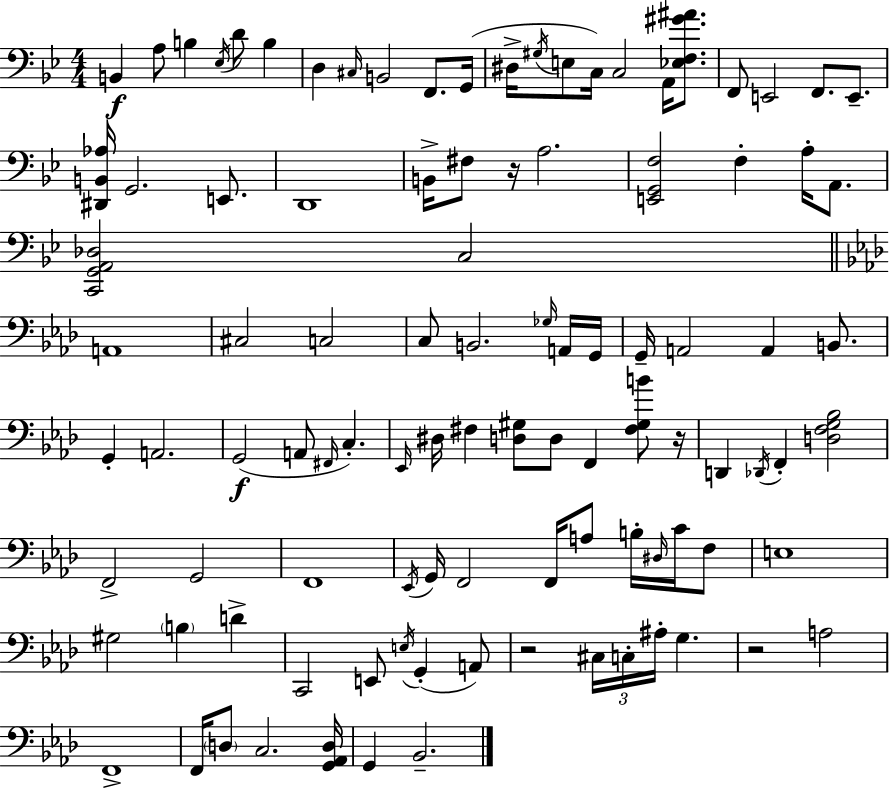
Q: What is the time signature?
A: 4/4